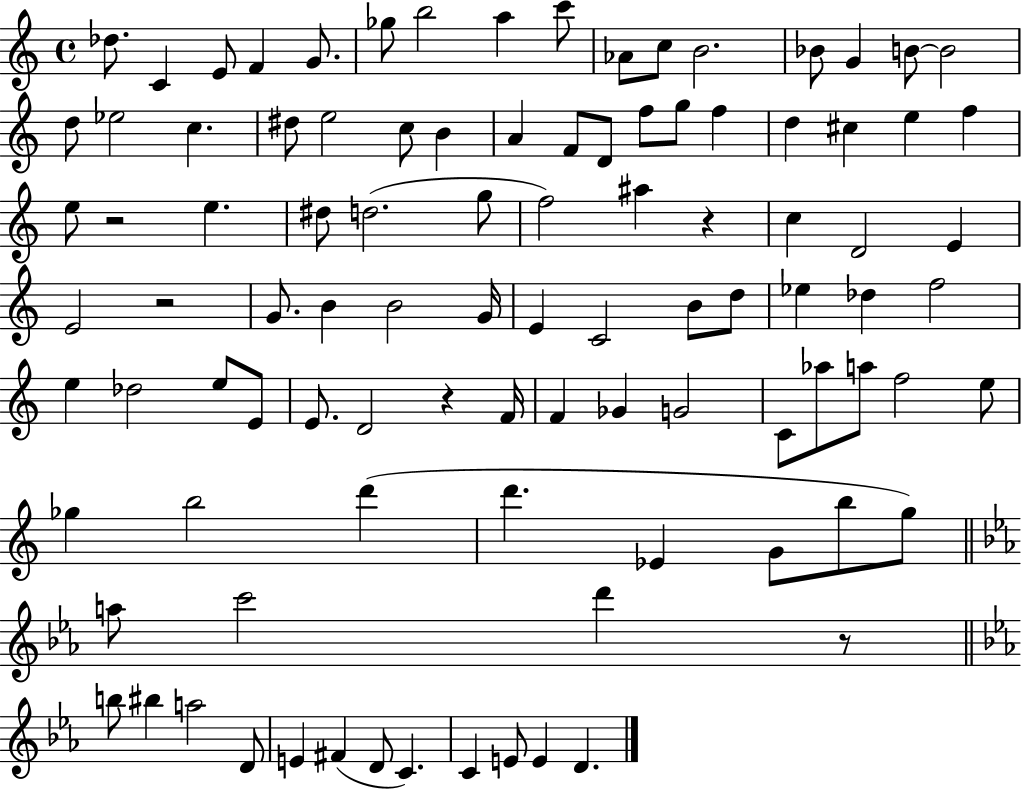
{
  \clef treble
  \time 4/4
  \defaultTimeSignature
  \key c \major
  des''8. c'4 e'8 f'4 g'8. | ges''8 b''2 a''4 c'''8 | aes'8 c''8 b'2. | bes'8 g'4 b'8~ b'2 | \break d''8 ees''2 c''4. | dis''8 e''2 c''8 b'4 | a'4 f'8 d'8 f''8 g''8 f''4 | d''4 cis''4 e''4 f''4 | \break e''8 r2 e''4. | dis''8 d''2.( g''8 | f''2) ais''4 r4 | c''4 d'2 e'4 | \break e'2 r2 | g'8. b'4 b'2 g'16 | e'4 c'2 b'8 d''8 | ees''4 des''4 f''2 | \break e''4 des''2 e''8 e'8 | e'8. d'2 r4 f'16 | f'4 ges'4 g'2 | c'8 aes''8 a''8 f''2 e''8 | \break ges''4 b''2 d'''4( | d'''4. ees'4 g'8 b''8 g''8) | \bar "||" \break \key ees \major a''8 c'''2 d'''4 r8 | \bar "||" \break \key c \minor b''8 bis''4 a''2 d'8 | e'4 fis'4( d'8 c'4.) | c'4 e'8 e'4 d'4. | \bar "|."
}